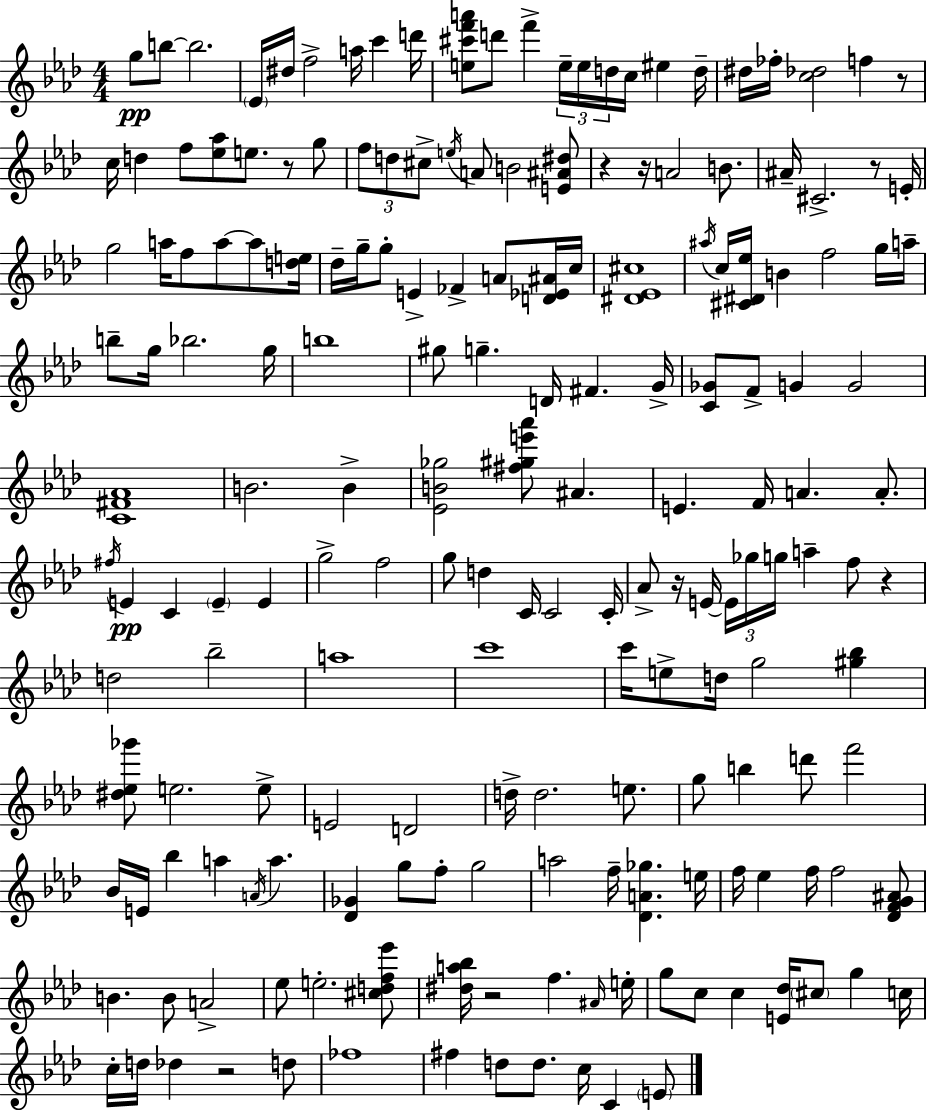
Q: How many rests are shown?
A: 9